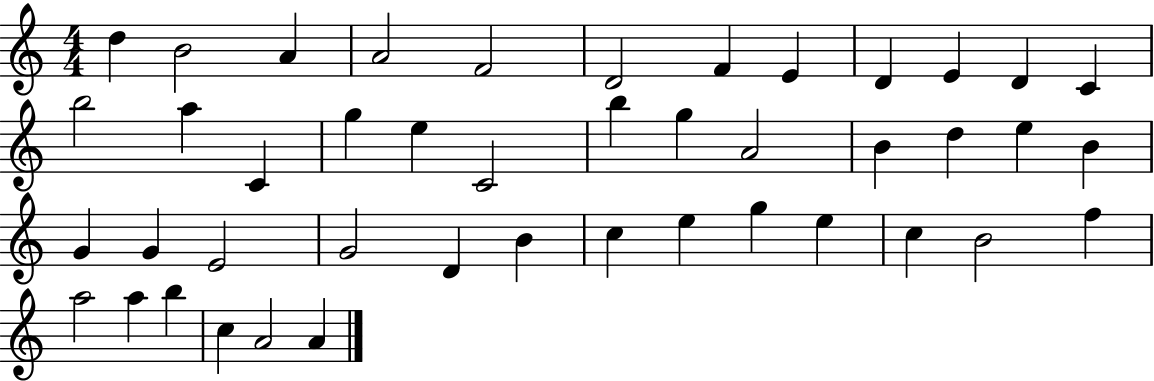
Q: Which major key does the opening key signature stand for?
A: C major